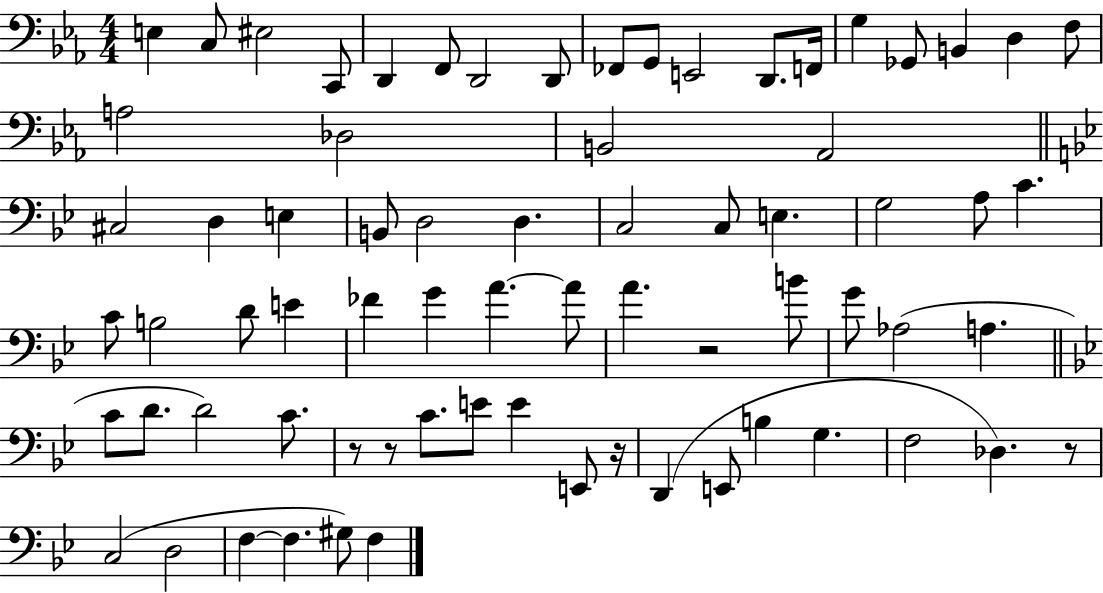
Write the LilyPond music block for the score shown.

{
  \clef bass
  \numericTimeSignature
  \time 4/4
  \key ees \major
  e4 c8 eis2 c,8 | d,4 f,8 d,2 d,8 | fes,8 g,8 e,2 d,8. f,16 | g4 ges,8 b,4 d4 f8 | \break a2 des2 | b,2 aes,2 | \bar "||" \break \key bes \major cis2 d4 e4 | b,8 d2 d4. | c2 c8 e4. | g2 a8 c'4. | \break c'8 b2 d'8 e'4 | fes'4 g'4 a'4.~ a'8 | a'4. r2 b'8 | g'8 aes2( a4. | \break \bar "||" \break \key bes \major c'8 d'8. d'2) c'8. | r8 r8 c'8. e'8 e'4 e,8 r16 | d,4( e,8 b4 g4. | f2 des4.) r8 | \break c2( d2 | f4~ f4. gis8) f4 | \bar "|."
}